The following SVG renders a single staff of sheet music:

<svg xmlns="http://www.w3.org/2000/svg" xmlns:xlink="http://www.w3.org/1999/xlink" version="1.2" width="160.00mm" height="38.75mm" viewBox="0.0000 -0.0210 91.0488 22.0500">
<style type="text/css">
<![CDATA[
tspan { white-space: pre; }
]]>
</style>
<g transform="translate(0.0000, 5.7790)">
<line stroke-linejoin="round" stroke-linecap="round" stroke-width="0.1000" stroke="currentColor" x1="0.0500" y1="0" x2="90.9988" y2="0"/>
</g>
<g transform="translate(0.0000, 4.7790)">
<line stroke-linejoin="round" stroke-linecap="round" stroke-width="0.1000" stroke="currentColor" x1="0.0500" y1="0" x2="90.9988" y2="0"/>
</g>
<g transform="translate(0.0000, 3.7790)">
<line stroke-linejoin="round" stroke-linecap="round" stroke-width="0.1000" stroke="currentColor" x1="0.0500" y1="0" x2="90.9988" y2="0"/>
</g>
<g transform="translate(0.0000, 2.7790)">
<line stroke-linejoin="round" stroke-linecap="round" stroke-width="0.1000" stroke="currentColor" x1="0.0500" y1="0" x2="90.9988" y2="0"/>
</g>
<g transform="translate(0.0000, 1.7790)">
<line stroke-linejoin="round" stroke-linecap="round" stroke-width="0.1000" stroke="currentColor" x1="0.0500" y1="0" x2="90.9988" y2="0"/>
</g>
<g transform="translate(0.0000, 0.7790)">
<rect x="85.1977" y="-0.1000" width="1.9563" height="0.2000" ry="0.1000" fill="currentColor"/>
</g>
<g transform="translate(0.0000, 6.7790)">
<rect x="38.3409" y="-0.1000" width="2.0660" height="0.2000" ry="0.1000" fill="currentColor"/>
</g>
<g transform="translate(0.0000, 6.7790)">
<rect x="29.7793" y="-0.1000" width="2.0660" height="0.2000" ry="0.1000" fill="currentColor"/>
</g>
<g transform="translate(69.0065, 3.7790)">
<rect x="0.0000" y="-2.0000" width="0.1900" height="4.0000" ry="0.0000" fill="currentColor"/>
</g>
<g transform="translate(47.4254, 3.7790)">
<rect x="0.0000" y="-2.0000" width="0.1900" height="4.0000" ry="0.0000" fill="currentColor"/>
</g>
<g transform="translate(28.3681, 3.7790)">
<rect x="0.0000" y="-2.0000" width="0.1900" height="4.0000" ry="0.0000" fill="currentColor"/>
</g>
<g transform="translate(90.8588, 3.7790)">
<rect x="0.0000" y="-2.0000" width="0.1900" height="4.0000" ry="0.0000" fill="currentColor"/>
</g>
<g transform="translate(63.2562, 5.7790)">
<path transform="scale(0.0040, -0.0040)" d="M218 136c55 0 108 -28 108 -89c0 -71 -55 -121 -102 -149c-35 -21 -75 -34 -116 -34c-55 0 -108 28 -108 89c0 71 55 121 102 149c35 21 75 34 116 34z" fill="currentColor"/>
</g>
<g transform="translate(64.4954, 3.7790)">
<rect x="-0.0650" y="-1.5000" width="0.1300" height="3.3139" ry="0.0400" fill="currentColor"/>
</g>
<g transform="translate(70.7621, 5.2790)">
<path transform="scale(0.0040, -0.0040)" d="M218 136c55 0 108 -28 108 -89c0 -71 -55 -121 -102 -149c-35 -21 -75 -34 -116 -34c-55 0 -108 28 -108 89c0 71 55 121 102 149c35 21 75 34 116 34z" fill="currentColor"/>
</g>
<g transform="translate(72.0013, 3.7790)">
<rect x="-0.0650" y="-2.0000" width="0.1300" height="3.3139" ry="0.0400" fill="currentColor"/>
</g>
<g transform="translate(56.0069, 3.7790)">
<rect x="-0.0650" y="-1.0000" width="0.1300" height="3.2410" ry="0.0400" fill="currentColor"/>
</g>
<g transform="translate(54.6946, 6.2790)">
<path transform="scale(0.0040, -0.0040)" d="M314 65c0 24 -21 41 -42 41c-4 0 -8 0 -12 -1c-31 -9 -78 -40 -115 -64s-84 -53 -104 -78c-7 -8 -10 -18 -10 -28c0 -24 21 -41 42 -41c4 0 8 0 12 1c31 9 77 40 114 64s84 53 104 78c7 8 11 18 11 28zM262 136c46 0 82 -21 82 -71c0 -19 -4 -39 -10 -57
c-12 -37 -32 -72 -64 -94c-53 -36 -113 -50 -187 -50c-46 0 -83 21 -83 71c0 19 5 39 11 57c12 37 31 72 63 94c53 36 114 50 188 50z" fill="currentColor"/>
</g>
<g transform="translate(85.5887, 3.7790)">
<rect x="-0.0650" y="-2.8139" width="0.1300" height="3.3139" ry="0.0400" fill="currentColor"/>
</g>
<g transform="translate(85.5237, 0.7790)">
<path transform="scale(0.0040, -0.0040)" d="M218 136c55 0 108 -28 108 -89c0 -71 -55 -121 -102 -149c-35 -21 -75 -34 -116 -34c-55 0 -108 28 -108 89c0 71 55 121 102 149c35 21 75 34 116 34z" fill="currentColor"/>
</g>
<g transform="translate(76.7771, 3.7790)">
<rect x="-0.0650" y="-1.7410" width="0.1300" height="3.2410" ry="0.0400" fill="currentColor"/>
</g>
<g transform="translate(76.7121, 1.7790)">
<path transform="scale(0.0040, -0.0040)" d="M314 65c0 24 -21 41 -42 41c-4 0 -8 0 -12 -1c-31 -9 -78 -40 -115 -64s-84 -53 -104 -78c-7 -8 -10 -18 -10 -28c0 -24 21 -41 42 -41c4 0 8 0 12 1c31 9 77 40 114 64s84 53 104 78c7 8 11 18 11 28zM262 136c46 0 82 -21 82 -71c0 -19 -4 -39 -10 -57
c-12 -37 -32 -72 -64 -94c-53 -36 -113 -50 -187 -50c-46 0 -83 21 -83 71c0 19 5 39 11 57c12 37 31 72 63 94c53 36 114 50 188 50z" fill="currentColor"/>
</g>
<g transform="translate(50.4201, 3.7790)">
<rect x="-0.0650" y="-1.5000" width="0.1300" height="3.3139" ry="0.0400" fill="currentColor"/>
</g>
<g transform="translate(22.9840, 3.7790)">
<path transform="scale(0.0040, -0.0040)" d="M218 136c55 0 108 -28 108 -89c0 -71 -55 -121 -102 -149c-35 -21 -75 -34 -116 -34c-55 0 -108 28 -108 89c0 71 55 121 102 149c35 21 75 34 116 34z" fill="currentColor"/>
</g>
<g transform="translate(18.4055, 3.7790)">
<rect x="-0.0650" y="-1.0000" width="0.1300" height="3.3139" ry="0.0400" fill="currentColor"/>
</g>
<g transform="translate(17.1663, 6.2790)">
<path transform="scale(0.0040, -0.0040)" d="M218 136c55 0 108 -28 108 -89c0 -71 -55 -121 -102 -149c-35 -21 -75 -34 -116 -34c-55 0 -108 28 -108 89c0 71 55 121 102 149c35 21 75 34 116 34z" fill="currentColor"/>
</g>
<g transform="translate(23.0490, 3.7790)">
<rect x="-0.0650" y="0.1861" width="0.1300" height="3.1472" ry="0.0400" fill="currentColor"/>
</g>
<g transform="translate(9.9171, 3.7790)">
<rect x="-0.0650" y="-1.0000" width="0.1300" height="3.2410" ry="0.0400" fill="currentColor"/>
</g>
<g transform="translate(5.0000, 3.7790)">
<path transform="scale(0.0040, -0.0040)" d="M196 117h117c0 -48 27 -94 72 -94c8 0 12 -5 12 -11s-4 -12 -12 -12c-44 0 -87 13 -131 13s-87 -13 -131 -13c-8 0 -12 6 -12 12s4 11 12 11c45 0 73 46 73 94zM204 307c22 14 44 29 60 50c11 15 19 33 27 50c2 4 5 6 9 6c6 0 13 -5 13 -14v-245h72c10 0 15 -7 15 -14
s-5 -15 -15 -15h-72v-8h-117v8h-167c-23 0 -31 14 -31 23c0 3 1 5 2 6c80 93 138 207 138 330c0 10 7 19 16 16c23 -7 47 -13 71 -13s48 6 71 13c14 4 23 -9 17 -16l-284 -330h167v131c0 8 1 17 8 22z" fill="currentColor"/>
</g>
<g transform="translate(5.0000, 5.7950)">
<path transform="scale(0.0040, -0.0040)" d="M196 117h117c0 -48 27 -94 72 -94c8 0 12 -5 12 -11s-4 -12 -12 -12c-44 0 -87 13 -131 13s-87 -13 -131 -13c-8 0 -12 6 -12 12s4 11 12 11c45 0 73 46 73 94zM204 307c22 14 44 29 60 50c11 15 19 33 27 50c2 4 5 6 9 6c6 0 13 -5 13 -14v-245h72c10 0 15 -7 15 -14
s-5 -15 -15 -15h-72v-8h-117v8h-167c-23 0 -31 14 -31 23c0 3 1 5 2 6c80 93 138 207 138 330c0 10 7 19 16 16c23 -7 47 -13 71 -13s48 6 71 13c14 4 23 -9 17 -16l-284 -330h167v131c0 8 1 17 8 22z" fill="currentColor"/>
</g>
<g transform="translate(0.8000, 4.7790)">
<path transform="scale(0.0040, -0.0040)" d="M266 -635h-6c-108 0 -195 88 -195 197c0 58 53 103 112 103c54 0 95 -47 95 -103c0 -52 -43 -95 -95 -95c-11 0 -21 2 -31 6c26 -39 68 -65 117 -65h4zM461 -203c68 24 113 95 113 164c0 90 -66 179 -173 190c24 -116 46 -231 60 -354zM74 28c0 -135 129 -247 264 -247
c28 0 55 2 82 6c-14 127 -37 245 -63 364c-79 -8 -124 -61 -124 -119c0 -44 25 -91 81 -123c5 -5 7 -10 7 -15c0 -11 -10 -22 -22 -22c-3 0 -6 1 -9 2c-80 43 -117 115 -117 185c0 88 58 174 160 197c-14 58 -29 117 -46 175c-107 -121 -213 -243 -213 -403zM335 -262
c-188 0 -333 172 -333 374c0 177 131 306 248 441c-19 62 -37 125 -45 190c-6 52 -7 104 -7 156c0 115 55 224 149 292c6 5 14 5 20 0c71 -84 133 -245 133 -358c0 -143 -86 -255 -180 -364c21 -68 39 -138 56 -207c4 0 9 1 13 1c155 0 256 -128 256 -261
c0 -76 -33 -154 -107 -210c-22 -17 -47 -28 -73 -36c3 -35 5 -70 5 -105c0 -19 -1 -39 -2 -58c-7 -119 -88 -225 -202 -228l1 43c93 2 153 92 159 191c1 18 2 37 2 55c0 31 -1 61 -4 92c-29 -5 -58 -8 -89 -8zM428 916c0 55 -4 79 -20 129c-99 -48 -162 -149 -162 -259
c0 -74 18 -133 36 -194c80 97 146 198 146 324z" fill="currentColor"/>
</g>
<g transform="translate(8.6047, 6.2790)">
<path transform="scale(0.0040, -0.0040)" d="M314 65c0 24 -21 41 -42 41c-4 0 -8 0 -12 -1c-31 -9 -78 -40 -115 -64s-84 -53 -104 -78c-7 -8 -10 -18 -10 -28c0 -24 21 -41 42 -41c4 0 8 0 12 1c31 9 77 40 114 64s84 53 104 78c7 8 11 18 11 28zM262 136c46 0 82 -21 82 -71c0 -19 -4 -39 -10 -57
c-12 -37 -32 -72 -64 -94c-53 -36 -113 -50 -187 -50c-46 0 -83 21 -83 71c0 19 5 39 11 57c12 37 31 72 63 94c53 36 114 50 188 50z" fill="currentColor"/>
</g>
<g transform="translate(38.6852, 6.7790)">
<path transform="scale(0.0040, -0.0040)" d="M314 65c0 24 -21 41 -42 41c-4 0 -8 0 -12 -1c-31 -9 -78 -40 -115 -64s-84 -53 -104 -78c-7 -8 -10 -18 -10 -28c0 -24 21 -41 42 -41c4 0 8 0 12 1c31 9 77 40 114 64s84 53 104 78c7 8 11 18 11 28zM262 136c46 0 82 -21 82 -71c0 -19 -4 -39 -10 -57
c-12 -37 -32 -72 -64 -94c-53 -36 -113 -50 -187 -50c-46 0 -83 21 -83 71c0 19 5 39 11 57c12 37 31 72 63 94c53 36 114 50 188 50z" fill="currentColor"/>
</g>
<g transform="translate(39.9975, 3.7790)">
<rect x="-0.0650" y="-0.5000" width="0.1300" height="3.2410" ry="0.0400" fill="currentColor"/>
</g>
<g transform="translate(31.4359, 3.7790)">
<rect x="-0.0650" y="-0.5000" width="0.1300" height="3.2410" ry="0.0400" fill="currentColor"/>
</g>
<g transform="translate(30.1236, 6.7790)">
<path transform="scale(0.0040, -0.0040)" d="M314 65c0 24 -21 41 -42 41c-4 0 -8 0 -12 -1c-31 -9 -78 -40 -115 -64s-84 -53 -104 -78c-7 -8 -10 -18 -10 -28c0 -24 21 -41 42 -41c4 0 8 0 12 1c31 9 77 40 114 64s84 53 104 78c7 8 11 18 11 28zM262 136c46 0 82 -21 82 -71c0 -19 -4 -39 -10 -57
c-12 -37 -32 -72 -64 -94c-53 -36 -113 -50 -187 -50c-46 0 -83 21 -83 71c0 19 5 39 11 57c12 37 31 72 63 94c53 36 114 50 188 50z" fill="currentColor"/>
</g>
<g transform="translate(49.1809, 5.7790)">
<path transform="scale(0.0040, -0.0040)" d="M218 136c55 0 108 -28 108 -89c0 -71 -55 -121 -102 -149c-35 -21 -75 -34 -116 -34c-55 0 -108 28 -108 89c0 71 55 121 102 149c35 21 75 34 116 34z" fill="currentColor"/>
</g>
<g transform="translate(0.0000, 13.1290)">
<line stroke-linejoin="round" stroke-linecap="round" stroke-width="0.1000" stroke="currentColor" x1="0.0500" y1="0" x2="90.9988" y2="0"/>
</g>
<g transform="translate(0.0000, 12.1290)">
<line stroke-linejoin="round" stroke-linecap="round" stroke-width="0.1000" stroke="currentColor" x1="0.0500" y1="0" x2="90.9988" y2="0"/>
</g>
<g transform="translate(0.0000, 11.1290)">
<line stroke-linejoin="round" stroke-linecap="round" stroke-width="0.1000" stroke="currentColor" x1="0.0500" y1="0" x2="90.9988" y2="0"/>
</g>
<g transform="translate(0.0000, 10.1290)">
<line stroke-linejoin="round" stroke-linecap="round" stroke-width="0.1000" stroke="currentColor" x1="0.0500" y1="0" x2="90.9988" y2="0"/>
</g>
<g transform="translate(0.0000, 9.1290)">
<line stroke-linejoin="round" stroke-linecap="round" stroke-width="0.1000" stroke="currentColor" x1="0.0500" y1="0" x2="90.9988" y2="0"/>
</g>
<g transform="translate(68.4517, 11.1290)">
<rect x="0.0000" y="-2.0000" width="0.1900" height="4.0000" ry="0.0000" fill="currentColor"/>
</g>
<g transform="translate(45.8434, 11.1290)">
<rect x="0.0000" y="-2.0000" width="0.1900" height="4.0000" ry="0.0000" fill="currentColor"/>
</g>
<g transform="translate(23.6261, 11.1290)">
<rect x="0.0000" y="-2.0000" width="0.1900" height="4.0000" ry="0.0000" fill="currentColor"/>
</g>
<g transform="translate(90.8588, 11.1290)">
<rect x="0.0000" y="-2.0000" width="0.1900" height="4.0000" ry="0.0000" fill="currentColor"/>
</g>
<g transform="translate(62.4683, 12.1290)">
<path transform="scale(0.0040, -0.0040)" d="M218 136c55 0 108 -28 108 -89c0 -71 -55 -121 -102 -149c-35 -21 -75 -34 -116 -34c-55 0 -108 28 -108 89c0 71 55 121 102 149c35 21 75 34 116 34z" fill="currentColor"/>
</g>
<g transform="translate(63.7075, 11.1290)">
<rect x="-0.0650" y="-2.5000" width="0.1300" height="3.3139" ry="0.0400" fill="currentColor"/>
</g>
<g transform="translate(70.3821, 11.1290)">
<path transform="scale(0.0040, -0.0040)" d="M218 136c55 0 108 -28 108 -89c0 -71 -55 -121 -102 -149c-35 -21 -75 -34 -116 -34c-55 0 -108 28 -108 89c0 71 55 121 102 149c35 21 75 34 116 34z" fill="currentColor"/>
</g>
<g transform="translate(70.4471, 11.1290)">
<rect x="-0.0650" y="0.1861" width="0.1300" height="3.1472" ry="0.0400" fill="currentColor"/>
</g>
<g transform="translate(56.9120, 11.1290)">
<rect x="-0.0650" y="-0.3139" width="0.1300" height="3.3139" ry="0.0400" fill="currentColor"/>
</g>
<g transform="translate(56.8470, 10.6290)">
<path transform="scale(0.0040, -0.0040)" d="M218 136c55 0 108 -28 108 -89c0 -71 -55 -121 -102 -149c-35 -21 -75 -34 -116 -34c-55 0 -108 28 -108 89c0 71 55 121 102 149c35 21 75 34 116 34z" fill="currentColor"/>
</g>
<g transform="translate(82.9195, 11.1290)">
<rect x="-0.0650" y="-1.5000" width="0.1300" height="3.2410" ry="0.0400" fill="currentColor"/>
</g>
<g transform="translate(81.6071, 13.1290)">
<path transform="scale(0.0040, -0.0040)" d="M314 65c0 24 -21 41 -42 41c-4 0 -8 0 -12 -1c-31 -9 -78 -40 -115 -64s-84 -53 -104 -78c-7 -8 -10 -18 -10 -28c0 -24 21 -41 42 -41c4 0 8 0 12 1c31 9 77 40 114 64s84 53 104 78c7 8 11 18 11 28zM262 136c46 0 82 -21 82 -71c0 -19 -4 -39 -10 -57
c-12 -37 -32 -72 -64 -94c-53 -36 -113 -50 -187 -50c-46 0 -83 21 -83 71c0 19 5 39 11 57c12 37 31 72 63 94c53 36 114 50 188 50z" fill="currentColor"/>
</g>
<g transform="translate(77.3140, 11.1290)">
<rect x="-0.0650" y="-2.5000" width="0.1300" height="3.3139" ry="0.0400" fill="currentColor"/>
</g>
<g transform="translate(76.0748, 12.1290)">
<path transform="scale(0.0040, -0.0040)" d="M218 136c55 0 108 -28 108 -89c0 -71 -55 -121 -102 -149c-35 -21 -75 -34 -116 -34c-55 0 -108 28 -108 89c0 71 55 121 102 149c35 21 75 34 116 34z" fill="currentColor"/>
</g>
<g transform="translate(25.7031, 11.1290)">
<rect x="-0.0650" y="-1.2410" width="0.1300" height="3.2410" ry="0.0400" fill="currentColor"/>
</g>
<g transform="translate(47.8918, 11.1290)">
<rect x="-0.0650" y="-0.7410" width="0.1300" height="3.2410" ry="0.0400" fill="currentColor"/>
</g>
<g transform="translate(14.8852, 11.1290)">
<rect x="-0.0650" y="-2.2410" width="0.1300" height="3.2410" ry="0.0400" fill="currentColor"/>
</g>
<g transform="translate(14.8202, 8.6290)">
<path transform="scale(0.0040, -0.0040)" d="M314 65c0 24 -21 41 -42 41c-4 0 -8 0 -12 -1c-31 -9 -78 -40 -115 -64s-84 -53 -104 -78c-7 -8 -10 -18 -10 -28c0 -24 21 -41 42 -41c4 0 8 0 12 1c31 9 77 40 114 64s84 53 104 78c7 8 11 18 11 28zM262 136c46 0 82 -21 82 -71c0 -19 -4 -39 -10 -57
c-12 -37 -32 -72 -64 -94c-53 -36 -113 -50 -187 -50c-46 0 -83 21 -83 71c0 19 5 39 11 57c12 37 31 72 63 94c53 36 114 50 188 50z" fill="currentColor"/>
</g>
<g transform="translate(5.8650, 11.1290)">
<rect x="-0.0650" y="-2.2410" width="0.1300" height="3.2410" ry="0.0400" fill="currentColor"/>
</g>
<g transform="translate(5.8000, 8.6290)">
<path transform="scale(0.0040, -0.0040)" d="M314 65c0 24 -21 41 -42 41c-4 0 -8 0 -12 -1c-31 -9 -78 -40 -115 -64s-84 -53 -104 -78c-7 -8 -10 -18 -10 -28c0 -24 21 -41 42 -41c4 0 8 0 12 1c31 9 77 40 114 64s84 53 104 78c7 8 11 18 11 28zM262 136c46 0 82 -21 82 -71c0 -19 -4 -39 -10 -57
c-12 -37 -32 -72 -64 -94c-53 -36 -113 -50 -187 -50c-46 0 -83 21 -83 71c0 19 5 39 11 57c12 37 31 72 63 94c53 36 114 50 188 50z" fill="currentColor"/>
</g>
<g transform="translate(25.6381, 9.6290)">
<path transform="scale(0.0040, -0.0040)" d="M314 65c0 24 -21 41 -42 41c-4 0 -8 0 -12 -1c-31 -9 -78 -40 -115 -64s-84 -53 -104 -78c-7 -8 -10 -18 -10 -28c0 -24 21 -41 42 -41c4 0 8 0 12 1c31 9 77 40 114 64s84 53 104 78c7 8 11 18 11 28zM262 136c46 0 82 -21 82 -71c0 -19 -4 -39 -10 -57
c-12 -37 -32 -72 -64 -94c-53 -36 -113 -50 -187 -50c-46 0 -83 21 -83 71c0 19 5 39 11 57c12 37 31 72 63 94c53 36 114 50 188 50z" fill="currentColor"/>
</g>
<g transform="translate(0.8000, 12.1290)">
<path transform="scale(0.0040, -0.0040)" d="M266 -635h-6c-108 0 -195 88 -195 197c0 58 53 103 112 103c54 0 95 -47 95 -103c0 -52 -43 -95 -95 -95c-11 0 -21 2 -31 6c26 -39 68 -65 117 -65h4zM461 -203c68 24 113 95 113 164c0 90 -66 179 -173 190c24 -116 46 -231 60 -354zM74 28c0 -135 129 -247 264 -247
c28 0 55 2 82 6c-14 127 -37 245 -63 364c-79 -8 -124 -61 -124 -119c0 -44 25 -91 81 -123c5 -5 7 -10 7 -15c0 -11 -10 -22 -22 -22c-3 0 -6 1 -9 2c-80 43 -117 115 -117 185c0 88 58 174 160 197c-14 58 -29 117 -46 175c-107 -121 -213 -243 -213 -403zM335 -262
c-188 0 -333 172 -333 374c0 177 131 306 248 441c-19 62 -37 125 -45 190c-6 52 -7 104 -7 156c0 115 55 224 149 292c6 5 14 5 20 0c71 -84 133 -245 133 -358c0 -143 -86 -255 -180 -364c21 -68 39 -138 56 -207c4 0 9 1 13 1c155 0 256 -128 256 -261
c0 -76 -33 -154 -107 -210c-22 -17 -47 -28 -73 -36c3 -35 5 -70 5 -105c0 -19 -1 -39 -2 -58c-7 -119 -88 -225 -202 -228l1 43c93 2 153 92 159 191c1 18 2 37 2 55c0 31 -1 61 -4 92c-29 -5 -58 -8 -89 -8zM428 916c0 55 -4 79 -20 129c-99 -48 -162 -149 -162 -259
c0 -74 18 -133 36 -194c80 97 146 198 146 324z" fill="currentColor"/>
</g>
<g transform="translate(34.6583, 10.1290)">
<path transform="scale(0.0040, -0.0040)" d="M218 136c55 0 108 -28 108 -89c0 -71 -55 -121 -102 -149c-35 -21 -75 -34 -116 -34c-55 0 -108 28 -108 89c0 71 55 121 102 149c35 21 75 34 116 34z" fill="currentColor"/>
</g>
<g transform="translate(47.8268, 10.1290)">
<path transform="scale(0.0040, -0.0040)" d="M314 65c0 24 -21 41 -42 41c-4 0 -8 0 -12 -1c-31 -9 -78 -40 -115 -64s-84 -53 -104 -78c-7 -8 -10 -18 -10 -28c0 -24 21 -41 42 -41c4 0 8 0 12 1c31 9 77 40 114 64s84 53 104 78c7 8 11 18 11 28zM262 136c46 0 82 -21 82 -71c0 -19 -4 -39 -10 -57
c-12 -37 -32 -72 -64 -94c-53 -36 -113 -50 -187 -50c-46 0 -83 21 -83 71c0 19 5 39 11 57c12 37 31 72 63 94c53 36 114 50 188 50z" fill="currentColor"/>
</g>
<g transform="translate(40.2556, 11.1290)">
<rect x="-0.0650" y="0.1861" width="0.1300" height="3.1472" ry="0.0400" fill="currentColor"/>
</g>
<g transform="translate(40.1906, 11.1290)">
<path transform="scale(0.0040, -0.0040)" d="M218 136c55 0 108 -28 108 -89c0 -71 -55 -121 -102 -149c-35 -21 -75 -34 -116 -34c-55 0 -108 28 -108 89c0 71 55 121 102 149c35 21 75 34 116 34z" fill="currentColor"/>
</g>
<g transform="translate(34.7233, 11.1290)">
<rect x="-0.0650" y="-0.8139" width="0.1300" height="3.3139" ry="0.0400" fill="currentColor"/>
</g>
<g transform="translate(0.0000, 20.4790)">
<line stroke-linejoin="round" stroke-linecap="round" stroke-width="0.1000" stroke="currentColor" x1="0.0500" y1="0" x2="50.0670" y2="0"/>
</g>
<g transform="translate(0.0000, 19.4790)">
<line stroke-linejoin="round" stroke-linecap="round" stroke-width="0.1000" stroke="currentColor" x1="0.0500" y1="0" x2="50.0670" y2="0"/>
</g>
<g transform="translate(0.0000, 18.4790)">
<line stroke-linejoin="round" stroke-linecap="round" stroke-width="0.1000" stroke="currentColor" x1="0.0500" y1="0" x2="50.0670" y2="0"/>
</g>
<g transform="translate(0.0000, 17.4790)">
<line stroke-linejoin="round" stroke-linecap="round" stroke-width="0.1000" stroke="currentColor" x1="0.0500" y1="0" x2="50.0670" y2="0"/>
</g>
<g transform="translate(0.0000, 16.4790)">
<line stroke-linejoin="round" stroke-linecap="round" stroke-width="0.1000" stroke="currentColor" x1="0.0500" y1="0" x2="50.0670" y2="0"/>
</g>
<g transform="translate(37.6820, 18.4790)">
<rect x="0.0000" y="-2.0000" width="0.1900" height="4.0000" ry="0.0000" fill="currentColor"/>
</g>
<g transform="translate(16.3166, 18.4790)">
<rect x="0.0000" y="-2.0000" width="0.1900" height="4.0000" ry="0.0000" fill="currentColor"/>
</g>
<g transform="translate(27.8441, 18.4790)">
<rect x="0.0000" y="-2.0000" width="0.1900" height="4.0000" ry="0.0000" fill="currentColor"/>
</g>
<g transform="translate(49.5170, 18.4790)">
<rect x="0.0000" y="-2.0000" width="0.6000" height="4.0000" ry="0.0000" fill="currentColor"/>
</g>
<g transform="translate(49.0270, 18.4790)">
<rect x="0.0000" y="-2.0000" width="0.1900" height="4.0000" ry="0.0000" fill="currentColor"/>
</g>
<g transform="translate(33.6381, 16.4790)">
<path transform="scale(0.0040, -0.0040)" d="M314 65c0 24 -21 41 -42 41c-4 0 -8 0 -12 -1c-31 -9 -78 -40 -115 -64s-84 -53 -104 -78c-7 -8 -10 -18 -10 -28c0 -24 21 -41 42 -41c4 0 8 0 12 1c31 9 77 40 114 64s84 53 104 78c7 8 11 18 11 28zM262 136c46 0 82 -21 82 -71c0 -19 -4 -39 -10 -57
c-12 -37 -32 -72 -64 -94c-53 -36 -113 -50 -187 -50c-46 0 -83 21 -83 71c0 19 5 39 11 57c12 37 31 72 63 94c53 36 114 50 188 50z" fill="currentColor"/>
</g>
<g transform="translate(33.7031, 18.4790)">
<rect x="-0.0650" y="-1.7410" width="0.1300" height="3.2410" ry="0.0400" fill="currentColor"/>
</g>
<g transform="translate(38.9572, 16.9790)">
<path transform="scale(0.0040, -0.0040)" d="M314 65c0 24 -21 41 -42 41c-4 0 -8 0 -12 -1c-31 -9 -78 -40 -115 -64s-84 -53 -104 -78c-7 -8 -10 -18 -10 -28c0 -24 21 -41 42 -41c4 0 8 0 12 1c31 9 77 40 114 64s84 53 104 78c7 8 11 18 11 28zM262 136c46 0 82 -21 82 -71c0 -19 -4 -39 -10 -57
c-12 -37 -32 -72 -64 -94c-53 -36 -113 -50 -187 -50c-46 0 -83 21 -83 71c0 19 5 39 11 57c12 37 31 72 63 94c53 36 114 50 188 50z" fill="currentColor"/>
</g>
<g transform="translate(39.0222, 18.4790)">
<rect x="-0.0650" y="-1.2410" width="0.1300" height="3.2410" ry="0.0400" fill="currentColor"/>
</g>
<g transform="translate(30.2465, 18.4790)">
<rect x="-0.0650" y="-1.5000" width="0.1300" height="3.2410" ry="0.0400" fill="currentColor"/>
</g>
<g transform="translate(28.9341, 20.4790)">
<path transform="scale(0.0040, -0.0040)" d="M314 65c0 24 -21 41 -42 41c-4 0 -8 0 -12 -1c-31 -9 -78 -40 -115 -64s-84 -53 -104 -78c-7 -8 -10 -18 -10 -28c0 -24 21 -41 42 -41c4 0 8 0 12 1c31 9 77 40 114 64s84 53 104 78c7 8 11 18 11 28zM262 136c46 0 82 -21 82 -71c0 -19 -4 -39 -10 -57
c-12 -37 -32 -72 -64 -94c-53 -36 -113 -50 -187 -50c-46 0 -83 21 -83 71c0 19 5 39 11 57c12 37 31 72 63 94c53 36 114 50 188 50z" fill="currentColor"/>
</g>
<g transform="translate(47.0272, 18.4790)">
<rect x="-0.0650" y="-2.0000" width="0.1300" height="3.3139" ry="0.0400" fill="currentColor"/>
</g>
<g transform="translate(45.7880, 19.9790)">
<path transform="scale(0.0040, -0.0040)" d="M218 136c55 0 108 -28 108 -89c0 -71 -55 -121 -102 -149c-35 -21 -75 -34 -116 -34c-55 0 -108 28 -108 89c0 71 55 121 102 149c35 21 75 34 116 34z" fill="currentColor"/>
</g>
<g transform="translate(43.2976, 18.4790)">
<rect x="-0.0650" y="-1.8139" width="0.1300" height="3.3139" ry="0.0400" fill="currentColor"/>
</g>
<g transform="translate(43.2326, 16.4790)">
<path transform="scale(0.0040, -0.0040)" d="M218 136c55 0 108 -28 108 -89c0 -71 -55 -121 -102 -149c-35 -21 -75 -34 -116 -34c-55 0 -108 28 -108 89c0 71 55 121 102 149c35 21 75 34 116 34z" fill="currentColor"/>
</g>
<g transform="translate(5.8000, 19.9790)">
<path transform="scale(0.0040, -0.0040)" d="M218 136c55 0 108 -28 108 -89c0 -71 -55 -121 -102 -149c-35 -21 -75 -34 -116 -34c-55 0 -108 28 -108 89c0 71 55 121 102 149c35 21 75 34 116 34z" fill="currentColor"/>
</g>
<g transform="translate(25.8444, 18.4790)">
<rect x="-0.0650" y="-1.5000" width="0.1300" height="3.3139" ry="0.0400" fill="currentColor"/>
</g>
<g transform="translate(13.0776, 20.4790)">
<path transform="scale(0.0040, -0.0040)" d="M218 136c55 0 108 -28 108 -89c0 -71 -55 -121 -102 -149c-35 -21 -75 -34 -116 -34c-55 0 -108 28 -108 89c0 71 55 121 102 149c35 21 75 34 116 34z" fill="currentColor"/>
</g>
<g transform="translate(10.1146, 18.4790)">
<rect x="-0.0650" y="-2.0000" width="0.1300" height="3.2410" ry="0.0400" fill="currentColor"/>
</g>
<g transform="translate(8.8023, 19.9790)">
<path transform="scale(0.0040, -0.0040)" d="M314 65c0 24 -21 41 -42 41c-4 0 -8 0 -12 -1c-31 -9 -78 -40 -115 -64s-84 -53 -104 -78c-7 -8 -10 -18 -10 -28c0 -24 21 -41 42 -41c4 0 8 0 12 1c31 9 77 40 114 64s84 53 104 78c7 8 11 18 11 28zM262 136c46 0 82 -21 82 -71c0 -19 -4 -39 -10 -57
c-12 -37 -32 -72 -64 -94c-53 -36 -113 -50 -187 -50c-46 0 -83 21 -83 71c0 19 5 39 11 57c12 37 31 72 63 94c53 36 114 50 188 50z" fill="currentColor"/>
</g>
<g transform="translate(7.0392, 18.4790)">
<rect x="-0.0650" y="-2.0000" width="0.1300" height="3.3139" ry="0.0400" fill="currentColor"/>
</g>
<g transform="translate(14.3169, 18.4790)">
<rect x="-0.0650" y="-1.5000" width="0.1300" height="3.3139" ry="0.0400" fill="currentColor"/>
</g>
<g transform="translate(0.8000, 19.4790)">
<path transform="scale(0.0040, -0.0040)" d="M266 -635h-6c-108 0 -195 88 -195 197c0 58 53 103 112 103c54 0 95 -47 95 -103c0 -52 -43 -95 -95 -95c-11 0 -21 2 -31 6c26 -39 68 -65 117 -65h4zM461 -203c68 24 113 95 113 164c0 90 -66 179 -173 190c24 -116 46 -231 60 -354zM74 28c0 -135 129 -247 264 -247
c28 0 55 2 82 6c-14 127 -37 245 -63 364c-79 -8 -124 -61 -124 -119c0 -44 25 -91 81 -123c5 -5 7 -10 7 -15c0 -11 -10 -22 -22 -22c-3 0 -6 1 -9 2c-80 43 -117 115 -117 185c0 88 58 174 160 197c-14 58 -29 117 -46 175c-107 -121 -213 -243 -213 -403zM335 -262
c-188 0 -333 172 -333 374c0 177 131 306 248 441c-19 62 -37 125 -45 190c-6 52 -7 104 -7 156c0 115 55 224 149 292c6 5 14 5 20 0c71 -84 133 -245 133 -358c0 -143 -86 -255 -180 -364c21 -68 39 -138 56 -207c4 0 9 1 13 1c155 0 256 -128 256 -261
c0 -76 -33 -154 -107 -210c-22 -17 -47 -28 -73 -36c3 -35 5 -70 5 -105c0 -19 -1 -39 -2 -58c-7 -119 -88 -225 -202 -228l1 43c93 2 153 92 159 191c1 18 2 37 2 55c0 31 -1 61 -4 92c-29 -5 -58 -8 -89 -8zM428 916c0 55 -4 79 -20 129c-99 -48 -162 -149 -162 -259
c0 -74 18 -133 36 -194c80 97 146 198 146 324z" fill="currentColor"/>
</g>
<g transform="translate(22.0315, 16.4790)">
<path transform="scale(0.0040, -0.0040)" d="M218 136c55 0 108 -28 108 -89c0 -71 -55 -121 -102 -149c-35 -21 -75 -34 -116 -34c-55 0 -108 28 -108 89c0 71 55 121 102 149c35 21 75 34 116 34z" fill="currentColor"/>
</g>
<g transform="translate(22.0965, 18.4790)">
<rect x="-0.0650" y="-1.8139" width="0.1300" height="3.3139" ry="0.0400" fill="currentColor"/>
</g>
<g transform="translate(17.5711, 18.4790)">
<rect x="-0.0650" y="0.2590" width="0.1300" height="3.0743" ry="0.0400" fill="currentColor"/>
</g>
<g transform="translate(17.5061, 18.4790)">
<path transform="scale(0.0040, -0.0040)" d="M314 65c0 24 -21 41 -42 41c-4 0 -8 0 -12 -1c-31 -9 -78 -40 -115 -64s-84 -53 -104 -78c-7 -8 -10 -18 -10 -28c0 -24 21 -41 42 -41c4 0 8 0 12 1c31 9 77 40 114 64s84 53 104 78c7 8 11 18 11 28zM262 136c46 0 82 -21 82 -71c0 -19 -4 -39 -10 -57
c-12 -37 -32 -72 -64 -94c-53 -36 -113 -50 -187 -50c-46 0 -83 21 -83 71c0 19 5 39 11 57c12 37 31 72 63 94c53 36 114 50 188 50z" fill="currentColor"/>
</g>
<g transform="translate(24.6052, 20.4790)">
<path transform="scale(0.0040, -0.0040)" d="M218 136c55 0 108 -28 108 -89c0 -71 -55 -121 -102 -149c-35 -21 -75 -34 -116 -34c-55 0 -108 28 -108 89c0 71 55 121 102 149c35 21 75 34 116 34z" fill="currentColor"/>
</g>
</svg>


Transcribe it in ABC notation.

X:1
T:
M:4/4
L:1/8
K:C
D4 D2 B2 | C4 C4 | E2 D4 E2 | F2 f4 a2 |
g4 g4 | e4 d2 B2 | d4 c2 G2 | B2 G2 E4 |
F2 F4 E2 | B4 f2 E2 | E4 f4 | e4 f2 F2 |]